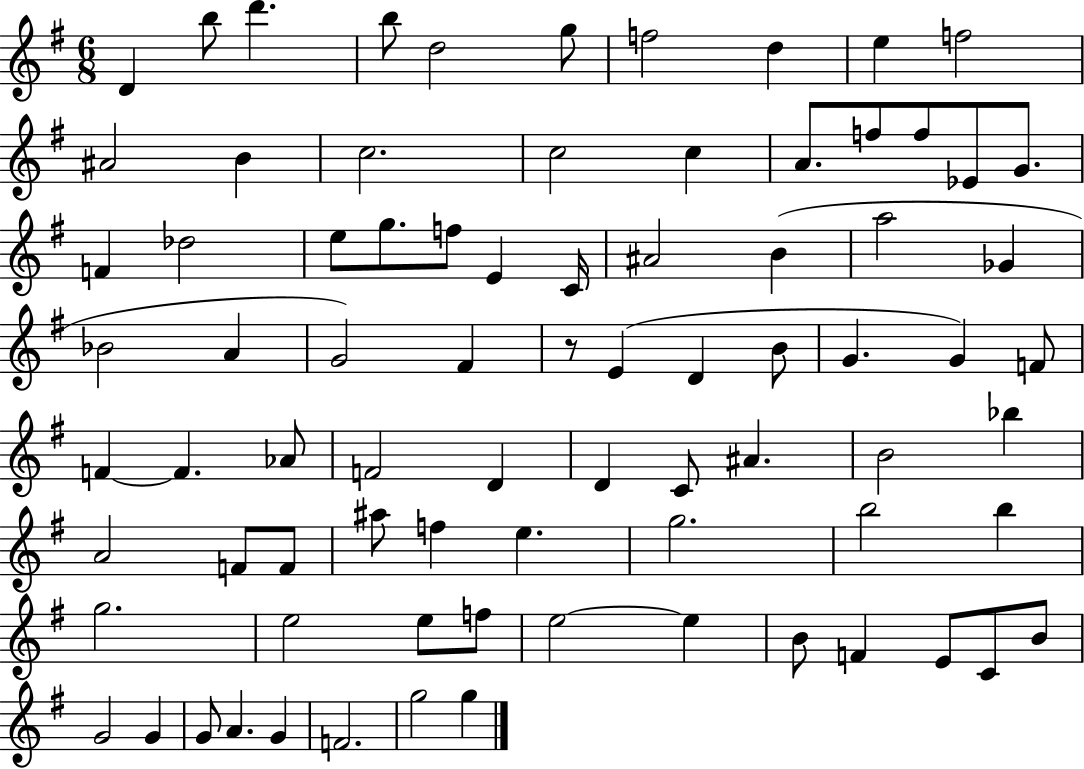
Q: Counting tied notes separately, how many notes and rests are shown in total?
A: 80